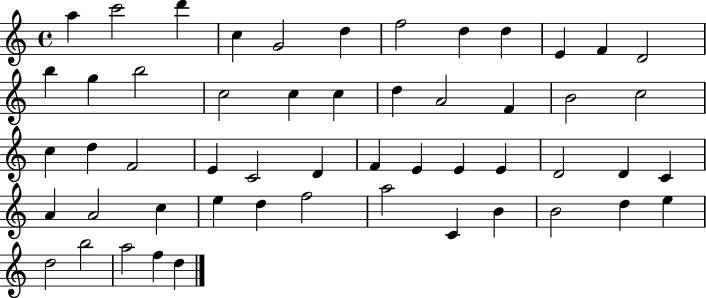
{
  \clef treble
  \time 4/4
  \defaultTimeSignature
  \key c \major
  a''4 c'''2 d'''4 | c''4 g'2 d''4 | f''2 d''4 d''4 | e'4 f'4 d'2 | \break b''4 g''4 b''2 | c''2 c''4 c''4 | d''4 a'2 f'4 | b'2 c''2 | \break c''4 d''4 f'2 | e'4 c'2 d'4 | f'4 e'4 e'4 e'4 | d'2 d'4 c'4 | \break a'4 a'2 c''4 | e''4 d''4 f''2 | a''2 c'4 b'4 | b'2 d''4 e''4 | \break d''2 b''2 | a''2 f''4 d''4 | \bar "|."
}